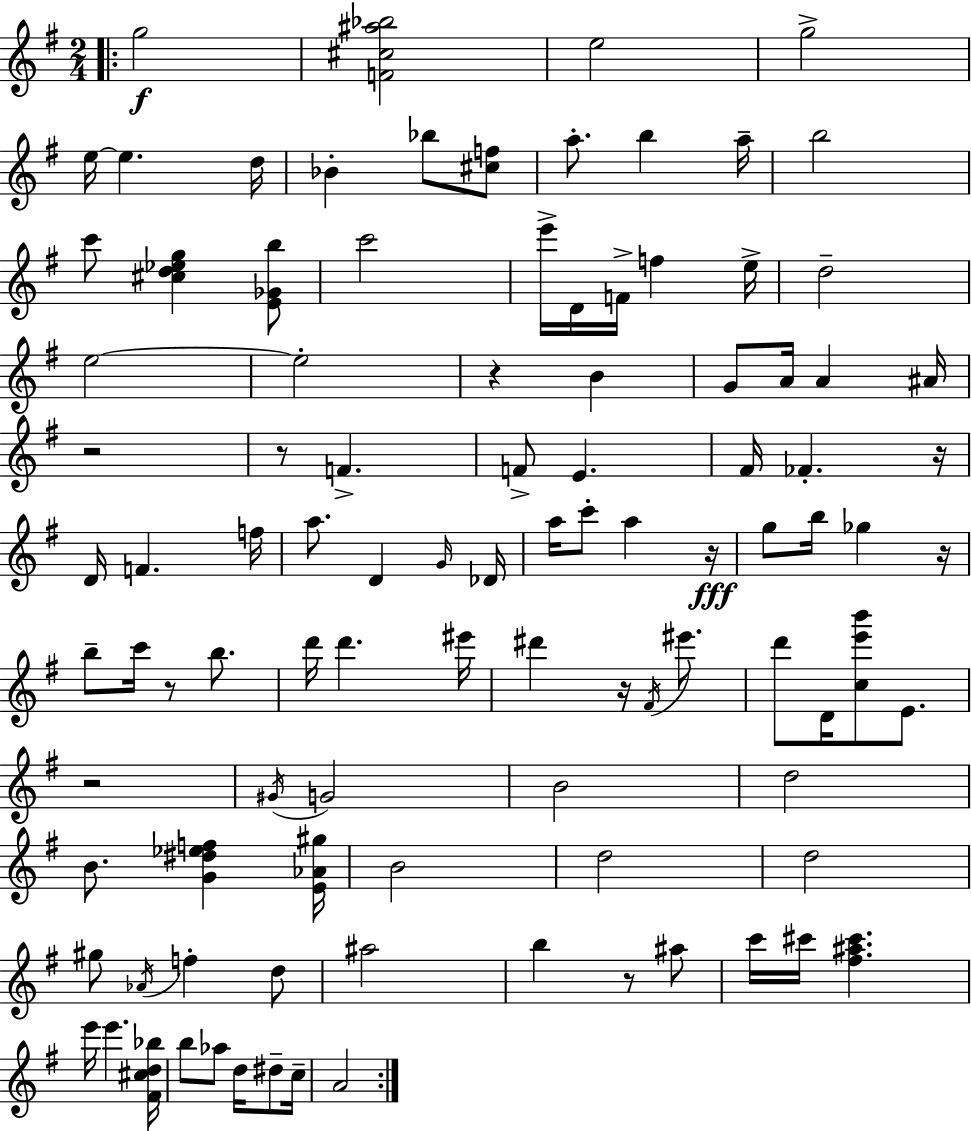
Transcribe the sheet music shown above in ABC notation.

X:1
T:
M:2/4
L:1/8
K:Em
|: !f!g4 | [=F^c^a_b]4 | e4 | !accent!g4 |
e/2- e3 d/2 | ._B2 _b [^c=f] | .a3/2 b2 !tenuto!a/2 | b4 |
c' [^cd_eg]2 [=E_Gb] | c'4 | !accent!e'/2 D/2 !accent!=F/2 =f2 !accent!e/2 | !tenuto!d4 |
e4- | .e4 | z2 B2 | G A/2 A2 ^A/2 |
z4 | z !accent!=F3 | !accent!=F E3 | F/2 ._F3 z/2 |
D/2 =F3 =f/2 | a3/2 D2 {G/2} _D/2 | a/2 .c' a2 !fff!z/2 | g b/2 _g2 z/2 |
!tenuto!b c'/2 z b3/2 | d'/2 d'3 ^e'/2 | ^d'2 z/2 {/F/2} ^e'3/2 | d' D/2 [ce'b'] E3/2 |
z4 | {/^G/2} =G4 | B4 | d4 |
B3/2 [G^d_e=f]2 [=E_A^g]/2 | B4 | d4 | d4 |
^g {/_A/2} .=f2 d | ^a4 | b2 z ^a | c'/2 ^c'/2 [f^a^c']3 |
e'/2 e'3 [F^cd_b]/2 | b _a d/2 !tenuto!^d !tenuto!c/2 | A4 :|